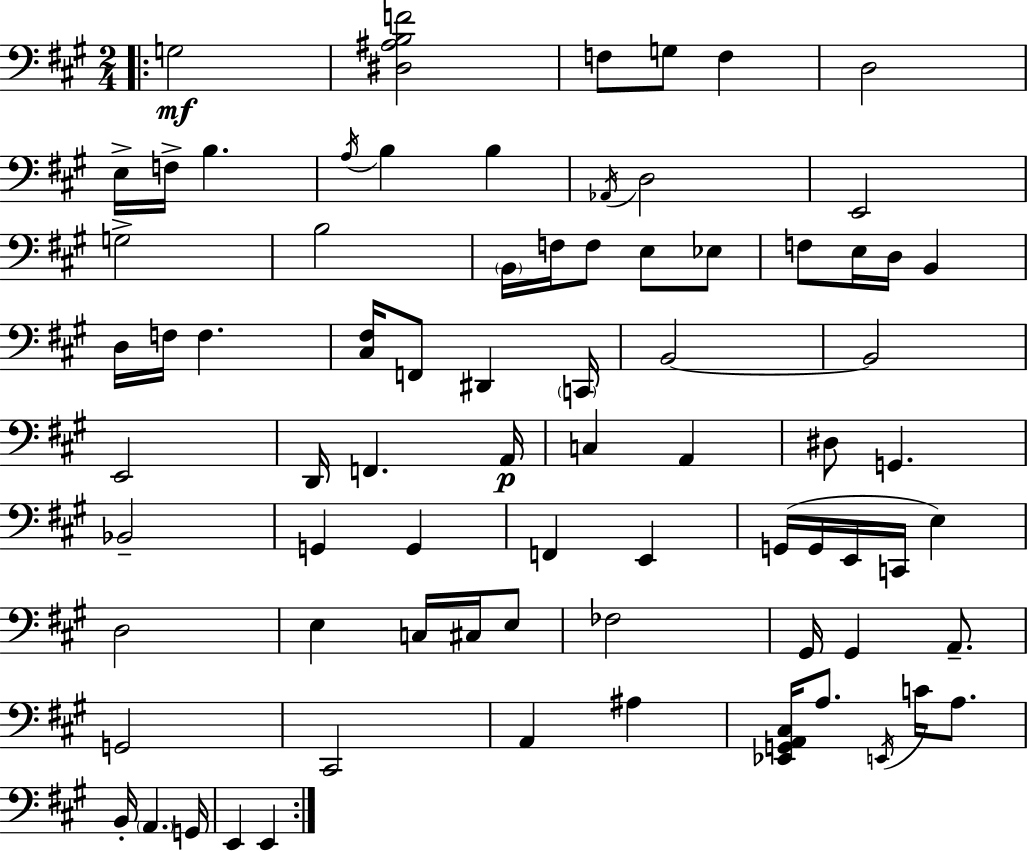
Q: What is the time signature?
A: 2/4